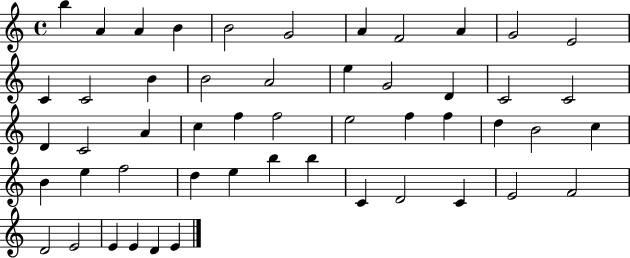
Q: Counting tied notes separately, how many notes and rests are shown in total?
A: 51